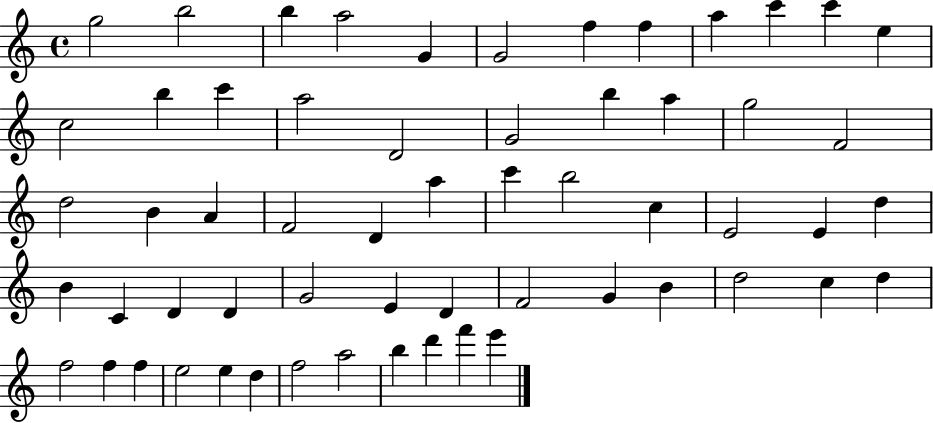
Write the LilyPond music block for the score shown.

{
  \clef treble
  \time 4/4
  \defaultTimeSignature
  \key c \major
  g''2 b''2 | b''4 a''2 g'4 | g'2 f''4 f''4 | a''4 c'''4 c'''4 e''4 | \break c''2 b''4 c'''4 | a''2 d'2 | g'2 b''4 a''4 | g''2 f'2 | \break d''2 b'4 a'4 | f'2 d'4 a''4 | c'''4 b''2 c''4 | e'2 e'4 d''4 | \break b'4 c'4 d'4 d'4 | g'2 e'4 d'4 | f'2 g'4 b'4 | d''2 c''4 d''4 | \break f''2 f''4 f''4 | e''2 e''4 d''4 | f''2 a''2 | b''4 d'''4 f'''4 e'''4 | \break \bar "|."
}